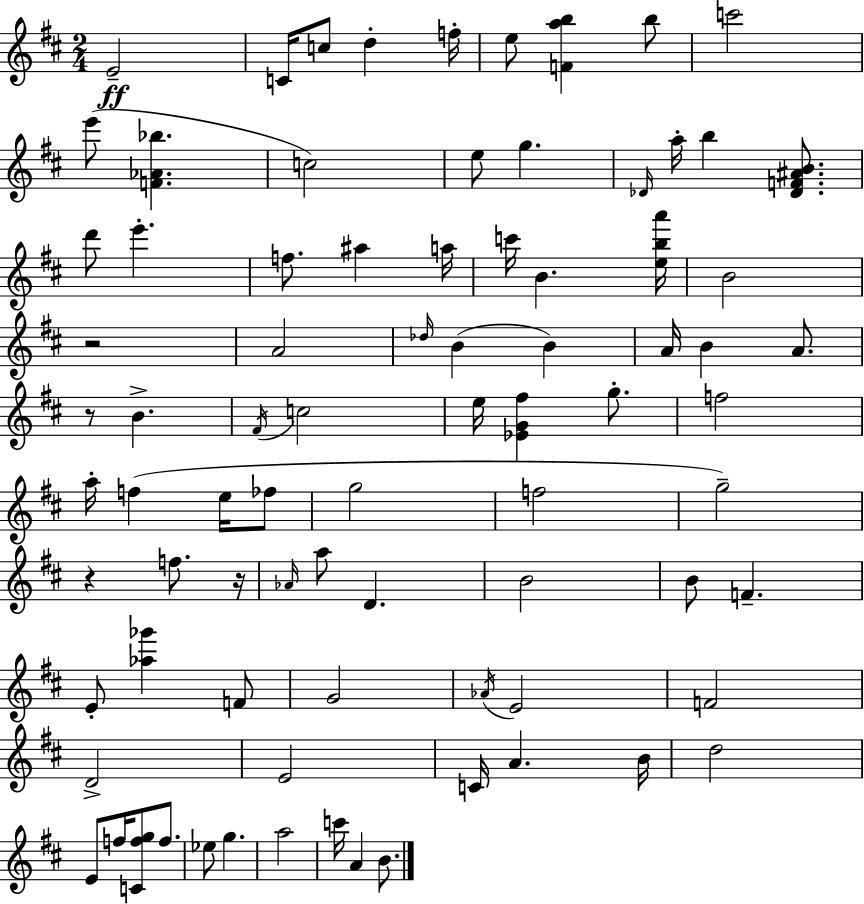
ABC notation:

X:1
T:
M:2/4
L:1/8
K:D
!ff!!tenuto!E4 | =C/2 =c .d2 .=f/2 | e [=Fab]2 b | =c'4 |
(e' [=F_A_b]3 | =c4) | e g3 | {_D/2} .a/2 b2 [_D=F^AB]3/2 |
d' .e'3 | =f3/2 ^a2 =a/2 | =c'/2 B3 [eba']/2 | B4 |
z4 | A4 | {_d/2} (B2 B2) | A/2 B2 A3/2 |
z !accent!B3 | {/F/2} =c4 | e/2 [_EGf]2 .g3/2 | =f4 |
.a/2 (=f2 e/2 _f | g4 | =f4 | !tenuto!g4) |
z2 =f3/2 z/2 | {_A/2} =a D3 | B4 | B !tenuto!=F3 |
.E [_a_g']2 =F | G4 | {/_A/2} E4 | =F4 |
!accent!D4 | E4 | =C/2 A3 B/2 | d4 |
E =f/2 [=C=fg] =f3/2 | _e g3 | a4 | =c'/2 A2 B3/2 |]